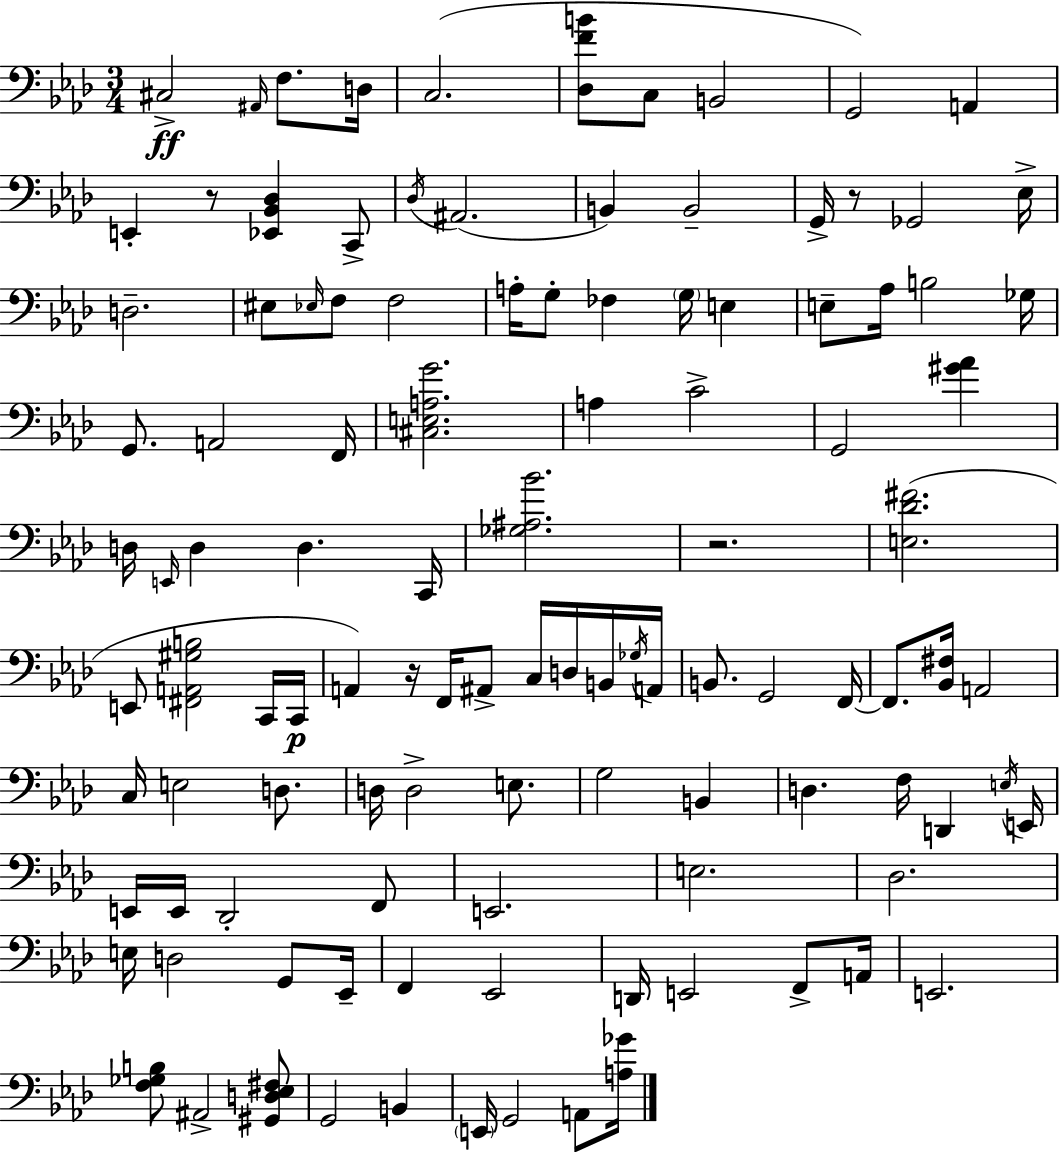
X:1
T:
M:3/4
L:1/8
K:Fm clef=bass
!ff!!accent!^C,4 {^A,,/2} F,3/2 =D,/2 | (C,6 | [D,F=B] C, =B,,4 | G,,4) =A,,2 |
.=E,,2 z [_E,,B,,D,]2 !accent!C,, | {/D,/2} (^A,,6 | =B,,2) !tenuto!=B,,4 | !accent!G,,/2 z _G,,4 !accent!E,/2 |
!tenuto!=D,6 | ^E, {_E,/2} F, F,4 | .=A,/2 .G, _F,2 G,/2 =E,2 | !tenuto!=E, A,/2 =B,4 _G,/2 |
G,,3/2 =A,,4 F,,/2 | [^C,=E,=A,G]6 | =A,2 !accent!C4 | G,,4 [^GA]2 |
=D,/2 {=E,,/2} =D,2 =D,3 C,,/2 | [_G,^A,B]6 | z6 | ([=E,D^F]6 |
=E,, [^F,,=A,,^G,=B,]4 C,,/2 !p!C,,/2 | =A,,2) z/2 F,,/2 !accent!^A,, C,/2 =D,/2 =B,,/2 {/_G,/2} =A,,/2 | =B,,3/2 G,,4 F,,/2- | F,,3/2 [B,,^F,]/2 =A,,4 |
C,/2 =E,4 =D,3/2 | =D,/2 !accent!=D,4 =E,3/2 | G,4 =B,,2 | =D,3 F,/2 =D,,2 {/=E,/2} =E,,/2 |
=E,,/2 =E,,/2 .D,,4 F,, | =E,,6 | =E,6 | D,6 |
=E,/2 =D,4 G,, !tenuto!_E,,/2 | F,,2 E,,4 | =D,,/2 =E,,4 !accent!F,, =A,,/2 | =E,,6 |
[F,_G,=B,] !accent!^A,,4 [^G,,=D,E,^F,] | G,,4 =B,,2 | =E,,/2 G,,4 =A,, [=A,_G]/2 |]